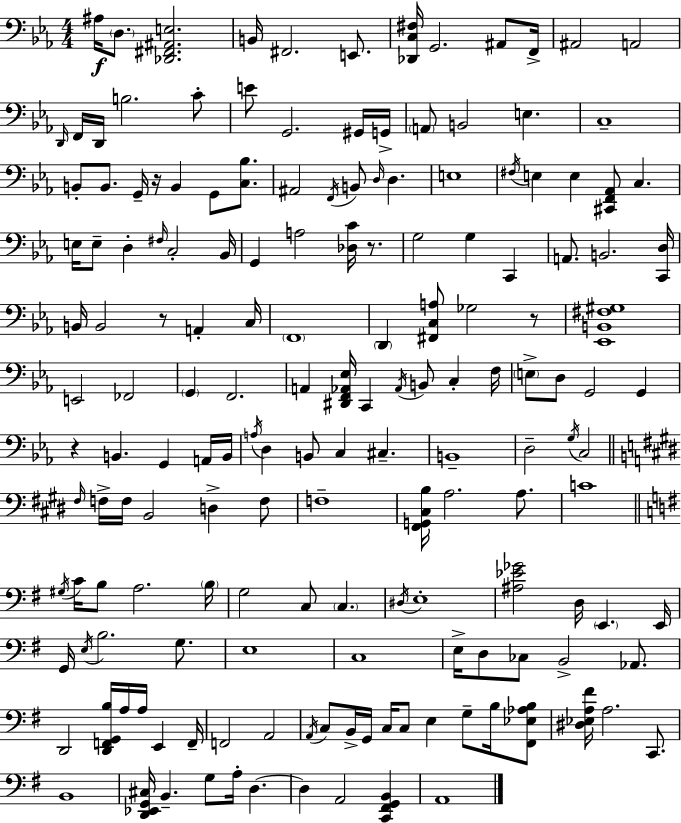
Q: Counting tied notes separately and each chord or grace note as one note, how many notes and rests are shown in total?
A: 166